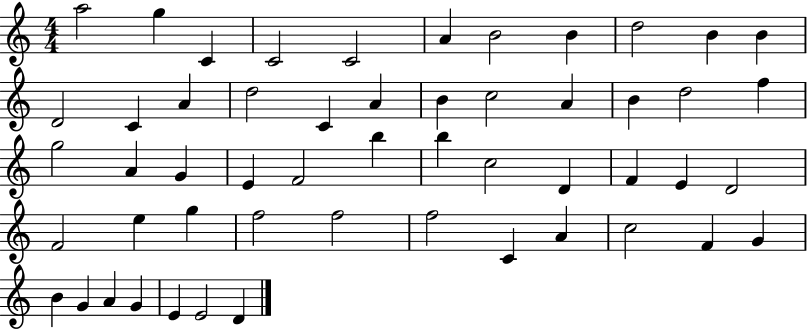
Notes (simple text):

A5/h G5/q C4/q C4/h C4/h A4/q B4/h B4/q D5/h B4/q B4/q D4/h C4/q A4/q D5/h C4/q A4/q B4/q C5/h A4/q B4/q D5/h F5/q G5/h A4/q G4/q E4/q F4/h B5/q B5/q C5/h D4/q F4/q E4/q D4/h F4/h E5/q G5/q F5/h F5/h F5/h C4/q A4/q C5/h F4/q G4/q B4/q G4/q A4/q G4/q E4/q E4/h D4/q